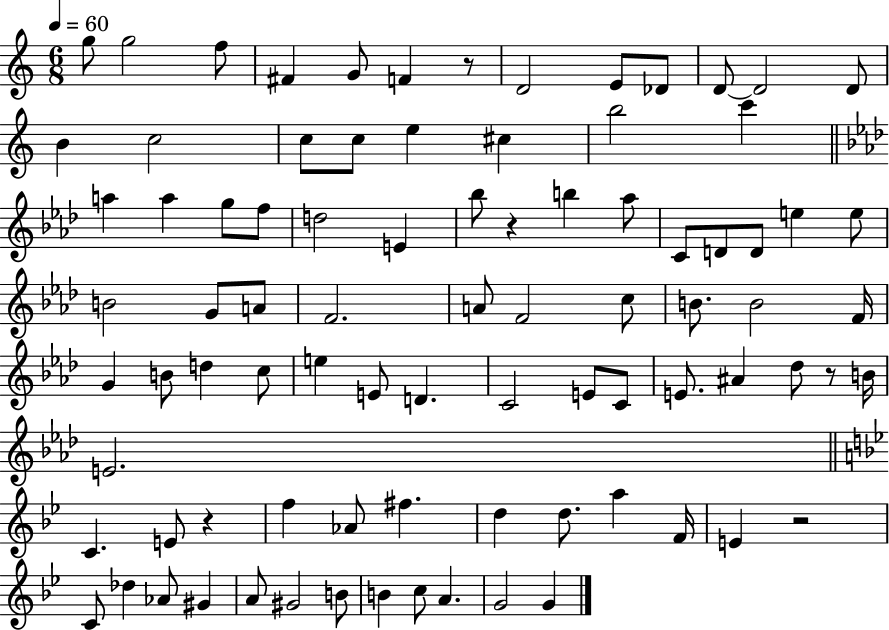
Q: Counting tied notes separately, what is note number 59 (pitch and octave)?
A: E4